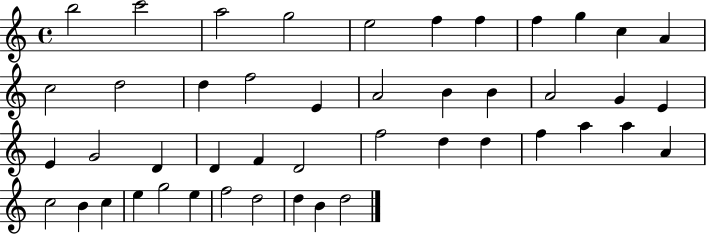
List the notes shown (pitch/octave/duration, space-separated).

B5/h C6/h A5/h G5/h E5/h F5/q F5/q F5/q G5/q C5/q A4/q C5/h D5/h D5/q F5/h E4/q A4/h B4/q B4/q A4/h G4/q E4/q E4/q G4/h D4/q D4/q F4/q D4/h F5/h D5/q D5/q F5/q A5/q A5/q A4/q C5/h B4/q C5/q E5/q G5/h E5/q F5/h D5/h D5/q B4/q D5/h